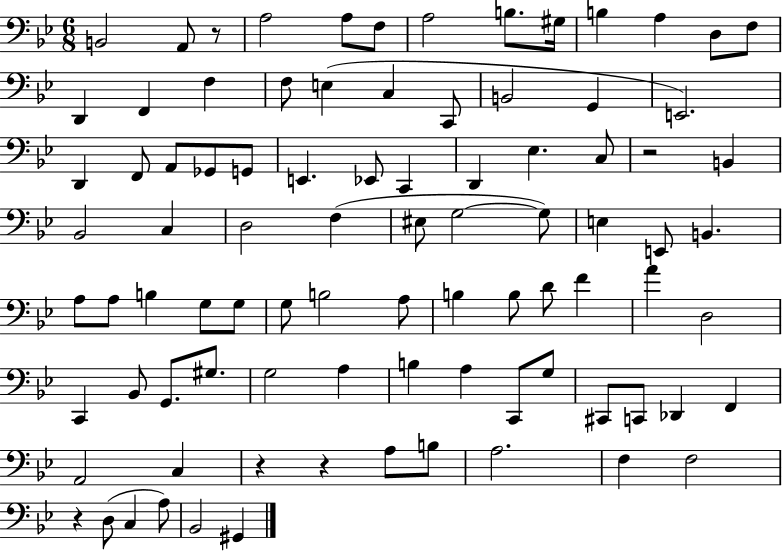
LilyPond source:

{
  \clef bass
  \numericTimeSignature
  \time 6/8
  \key bes \major
  b,2 a,8 r8 | a2 a8 f8 | a2 b8. gis16 | b4 a4 d8 f8 | \break d,4 f,4 f4 | f8 e4( c4 c,8 | b,2 g,4 | e,2.) | \break d,4 f,8 a,8 ges,8 g,8 | e,4. ees,8 c,4 | d,4 ees4. c8 | r2 b,4 | \break bes,2 c4 | d2 f4( | eis8 g2~ g8) | e4 e,8 b,4. | \break a8 a8 b4 g8 g8 | g8 b2 a8 | b4 b8 d'8 f'4 | a'4 d2 | \break c,4 bes,8 g,8. gis8. | g2 a4 | b4 a4 c,8 g8 | cis,8 c,8 des,4 f,4 | \break a,2 c4 | r4 r4 a8 b8 | a2. | f4 f2 | \break r4 d8( c4 a8) | bes,2 gis,4 | \bar "|."
}